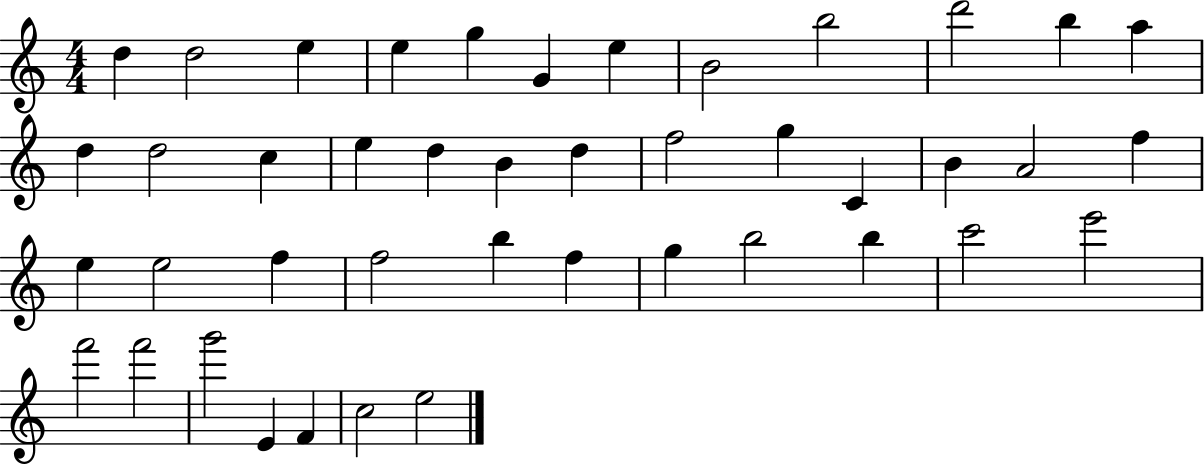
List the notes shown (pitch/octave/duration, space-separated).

D5/q D5/h E5/q E5/q G5/q G4/q E5/q B4/h B5/h D6/h B5/q A5/q D5/q D5/h C5/q E5/q D5/q B4/q D5/q F5/h G5/q C4/q B4/q A4/h F5/q E5/q E5/h F5/q F5/h B5/q F5/q G5/q B5/h B5/q C6/h E6/h F6/h F6/h G6/h E4/q F4/q C5/h E5/h